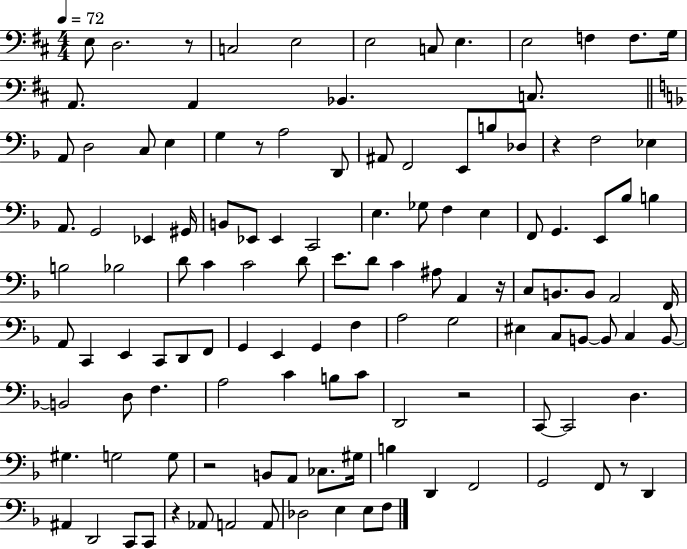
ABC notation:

X:1
T:
M:4/4
L:1/8
Q:1/4=72
K:D clef=bass
E, D,6 z | =C,4 E,4 | E,4 =C, E,3 | E,4 =F,2 =F,3/2 G,/2 |
A,,3/2 A,,2 _B,,3 =C,3/2 ||
K:F clef=bass
A,, D,4 C, E,2 | G,2 z A,4 D,, | ^A,, F,,4 E,, =B, _D, | z2 F,4 _E,2 |
A,,3/2 G,,4 _E,,2 ^G,,/2 | =B,, _E,, _E,,2 C,,4 | E,3 _G, F,2 E,2 | F,, G,,3 E,, B, =B,2 |
=B,4 _B,4 | D C2 C4 D | E3/2 D C2 ^A, =A,,2 z/2 | C, =B,,3/2 =B,, A,,4 F,,/2 |
A,, C,,2 E,,2 C,, D,, F,, | G,,2 E,,2 G,,2 F,2 | A,4 G,4 | ^E,2 C, =B,,- =B,, C,2 =B,,- |
=B,,4 D, F,3 | A,4 C2 =B, C | D,,4 z4 | C,,- C,,4 D,3 |
^G,3 =G,4 =G, | z4 =B,, A,, _C,3/2 ^G,/2 | =B,2 D,,2 F,,4 | G,,4 F,, z D,,2 |
^A,,2 D,,4 C,, C,, | z2 _A,, =A,,4 =A,, | _D,4 E,2 E, F, |]